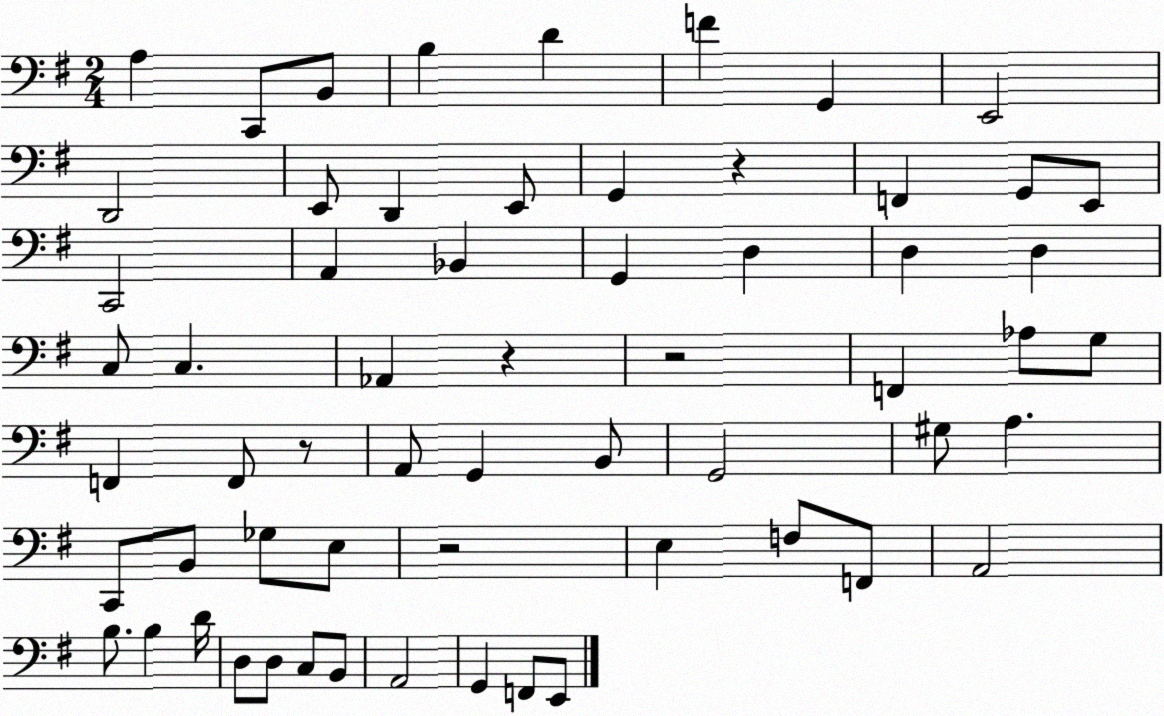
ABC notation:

X:1
T:
M:2/4
L:1/8
K:G clef=bass
A,2 C,, B,, | B,2 D2 | =F2 G,,2 | E,,4 |
D,,4 | E,, D,,2 E,, | G,,2 z2 | =F,,2 G,, E,, |
C,,4 | A,,2 _B,,2 | G,,2 D,2 | D,2 D,2 |
C, C,3 | _A,,2 z2 | z4 | =F,,2 _A, G, |
=F,,2 =F,, z | A,, G,,2 B,, | G,,4 | ^G, A,3 |
C,, B,, _G, E, | z4 | E,2 =F, =F,, | A,,4 |
B,3/2 B,2 D/2 | D, D, C, B,, | A,,4 | G,,2 =F,, E,, |]